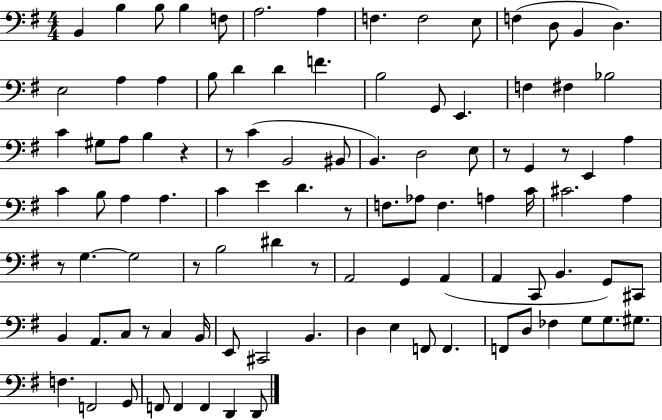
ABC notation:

X:1
T:
M:4/4
L:1/8
K:G clef=bass
B,,2 B,2 B, B,2 =F, | A,6 A,2 | =F,3 =F,4 E, | (=F,2 D, B,,2 D,3) |
E,4 A,2 A,2 | B, D2 D2 =F3 | B,4 G,, E,,3 | =F,2 ^F,2 _B,4 |
C2 ^G, A, B,2 z2 | z (C2 B,,4 ^B,, | B,,3) D,4 E, | z G,,2 z E,,2 A,2 |
C2 B, A,2 A,3 | C2 E2 D3 z | =F,3/2 _A, =F,3 =A,2 C/2 | ^C6 A,2 |
z G,3- G,4 | z B,4 ^D2 z | A,,4 G,,2 (A,,2 | A,,2 C,, B,,3 G,,) ^C,, |
B,,2 A,,3/2 C, z C,2 B,,/2 | E,, ^C,,4 B,,3 | D,2 E,2 =F,, =F,,3 | =F,, D, _F,2 G, G,3/2 ^G,3/2 |
=F,3 =F,,4 G,, | =F,, =F,,2 =F,,2 D,,2 D,, |]